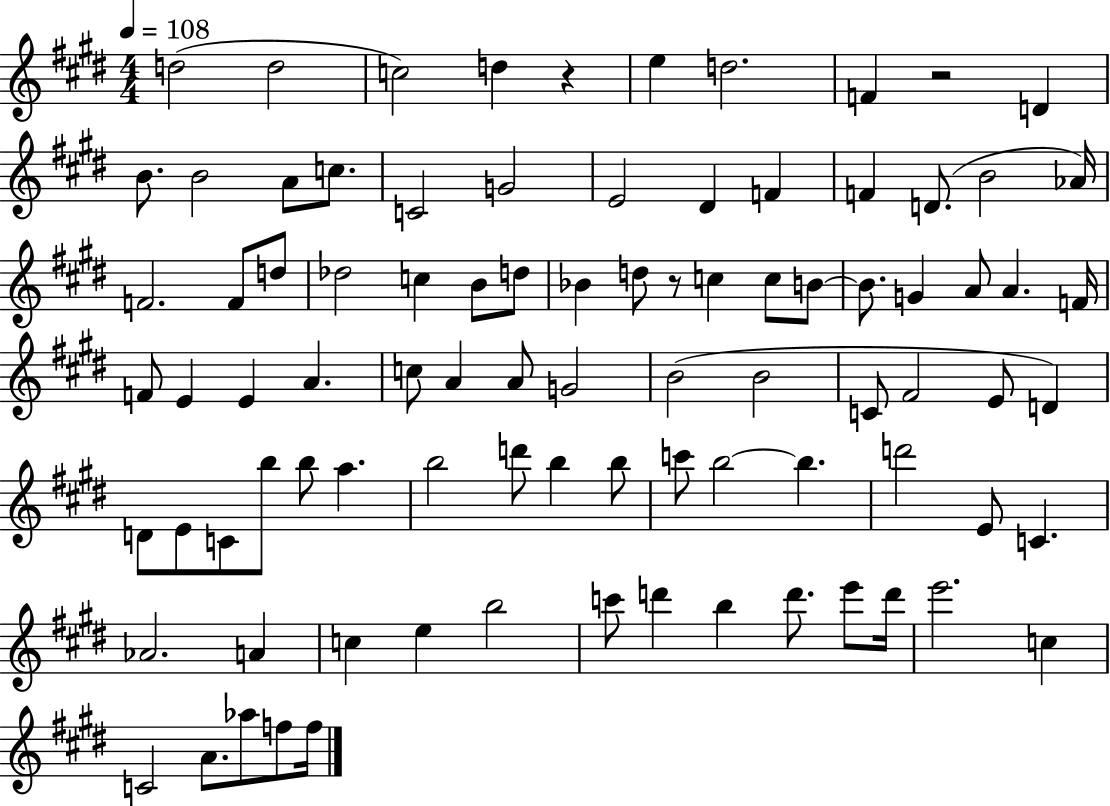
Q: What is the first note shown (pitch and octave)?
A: D5